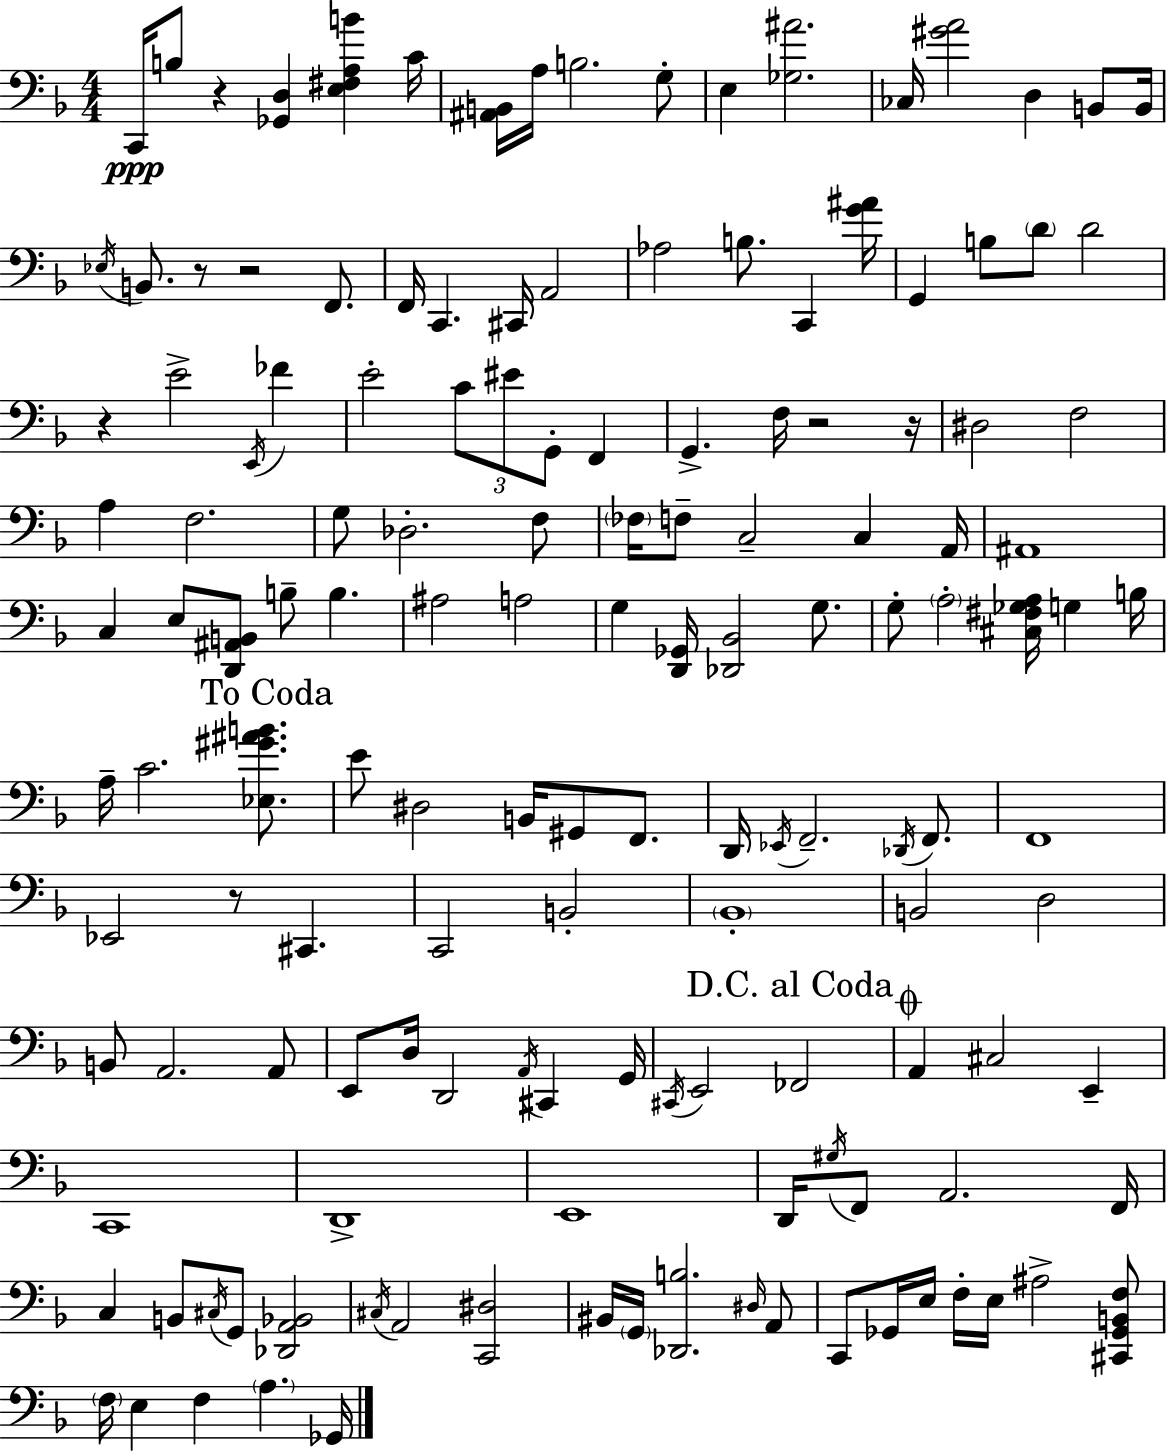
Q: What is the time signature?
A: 4/4